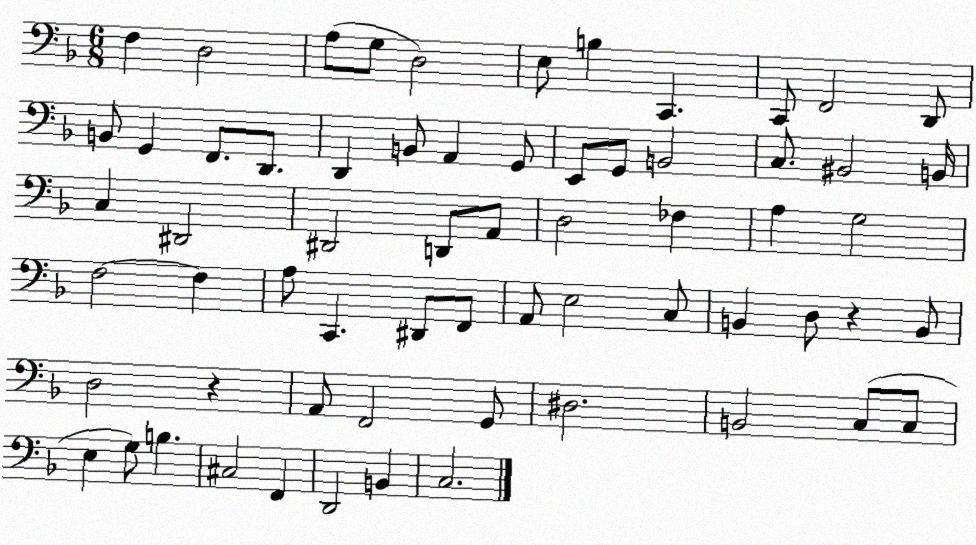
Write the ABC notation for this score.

X:1
T:
M:6/8
L:1/8
K:F clef=bass
F,2 D,4 | (A, G, D,4) | E, =B,2 C,,3 | C,, F,,4 D,, |
=B,, G,,2 F,,3/2 D,,3/2 | D,,2 =B,, A,,2 G,, | E,, G,, =B,,4 | C,3/2 ^B,,4 =B,,/2 |
C,2 ^D,,4 | ^D,,4 =D,, A,, | D,4 _F,2 | A,2 G,4 |
F,4- F,2 | A, C,,3 ^D,, F,, | A,, E,4 C, | =B,,2 D, z2 =B,, |
D,4 z2 | A,, F,,4 G,, | ^D,6 | =B,,4 (C, C, |
E,2 G,) =B,3 | ^C,4 F,,2 | D,,4 =B,,2 | C,6 |]